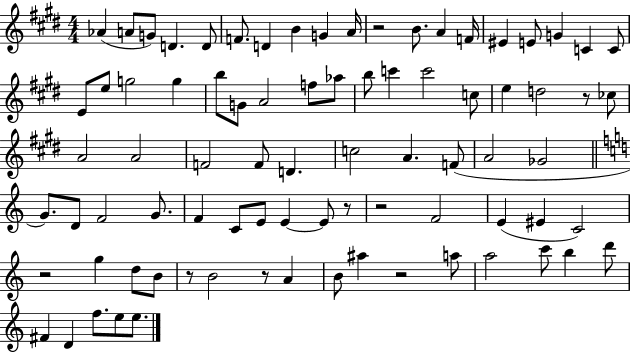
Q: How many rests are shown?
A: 8